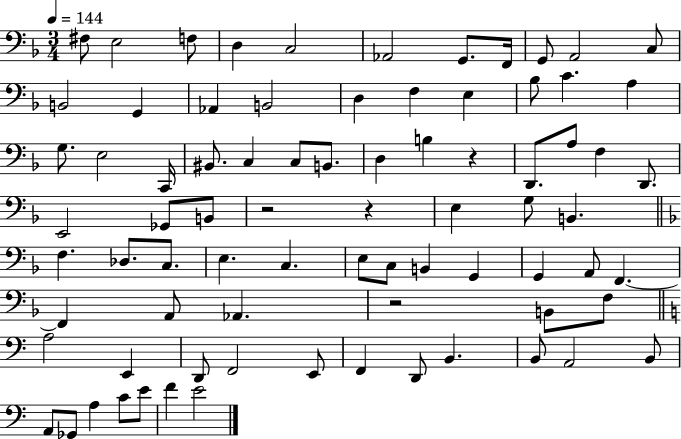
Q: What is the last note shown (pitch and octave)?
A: E4